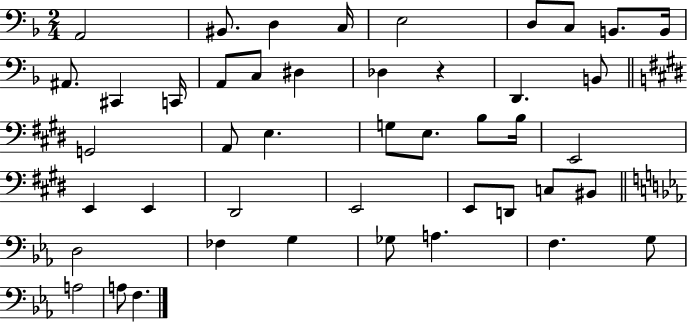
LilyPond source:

{
  \clef bass
  \numericTimeSignature
  \time 2/4
  \key f \major
  a,2 | bis,8. d4 c16 | e2 | d8 c8 b,8. b,16 | \break ais,8. cis,4 c,16 | a,8 c8 dis4 | des4 r4 | d,4. b,8 | \break \bar "||" \break \key e \major g,2 | a,8 e4. | g8 e8. b8 b16 | e,2 | \break e,4 e,4 | dis,2 | e,2 | e,8 d,8 c8 bis,8 | \break \bar "||" \break \key ees \major d2 | fes4 g4 | ges8 a4. | f4. g8 | \break a2 | a8 f4. | \bar "|."
}